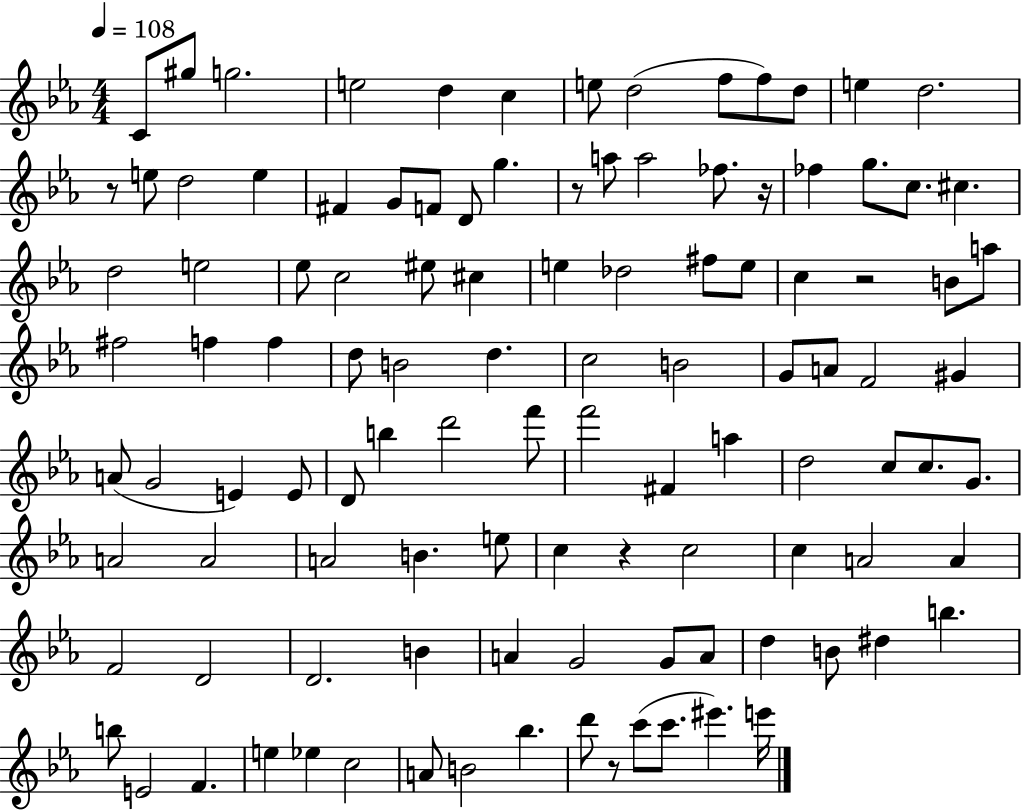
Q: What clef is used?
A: treble